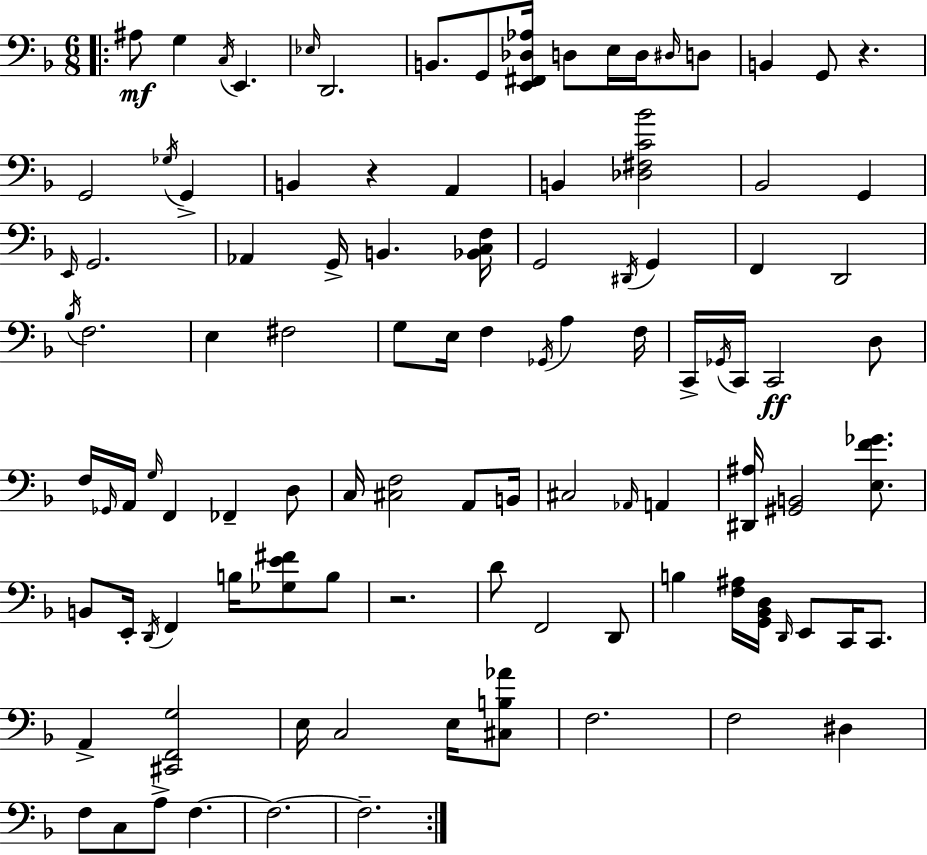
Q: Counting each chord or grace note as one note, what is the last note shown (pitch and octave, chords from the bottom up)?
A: F3